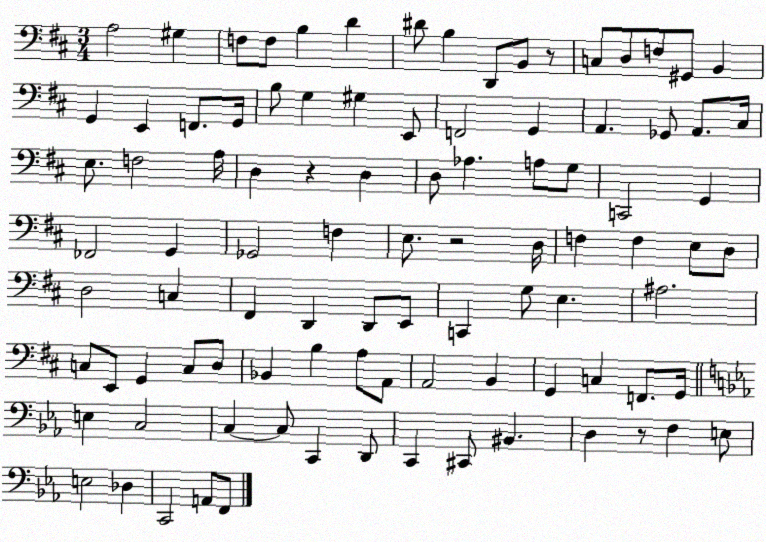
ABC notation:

X:1
T:
M:3/4
L:1/8
K:D clef=bass
A,4 ^G,2 | =F, =F, B,2 D2 | ^D B,2 =D,, B,, z | =C, D, =F, ^G,, B,,2 |
G,,2 E,,2 =F,,3/2 G,,/2 | B, G,2 ^G,2 E,, | =F,,4 G,,2 | A,,3 _G,, A,,3/2 C,/2 |
E,3/2 =F,4 A,/2 | D,2 z2 D,2 | D, _A,3 =A, G, | =C,,4 G,,2 |
_F,,4 G,,2 | _G,,4 =F,2 | E,3/2 z4 D,/2 | =F,2 =F,2 E, D, |
D,4 =C,2 | F,,2 D,,2 D,, E,, | =C,,2 G, E,3 | ^A,6 |
=C, E,, G,,2 =C, D, | _B,,2 =B,2 A, A,, | A,,4 B,,2 | G,,2 =C,2 =F,,3/2 G,,/2 ||
K:Eb clef=bass
=E,2 C,4 | C,2- C, C,,2 D,, | C,,2 ^C,, ^B,,3 | D,2 z F,2 =E, |
=E,4 _D,2 | C,,4 =A,, F,, |]